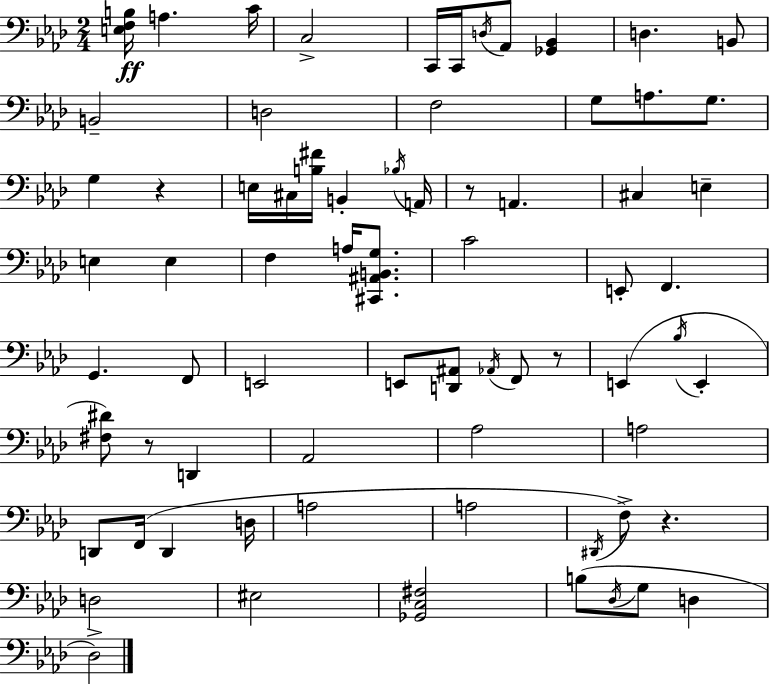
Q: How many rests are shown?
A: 5